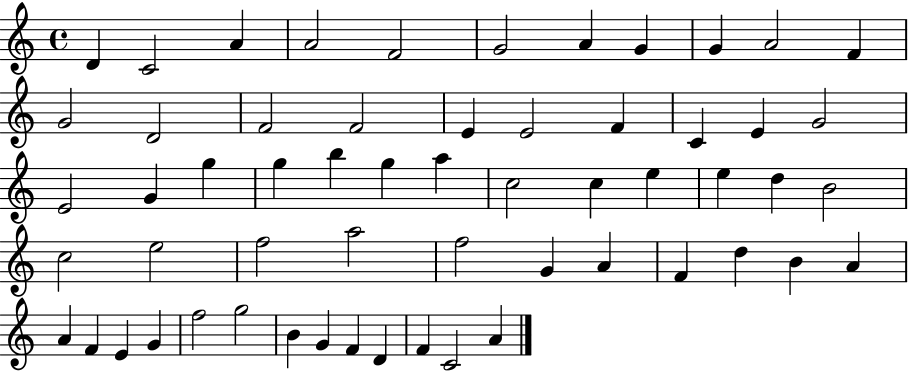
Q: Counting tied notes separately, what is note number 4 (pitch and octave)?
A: A4